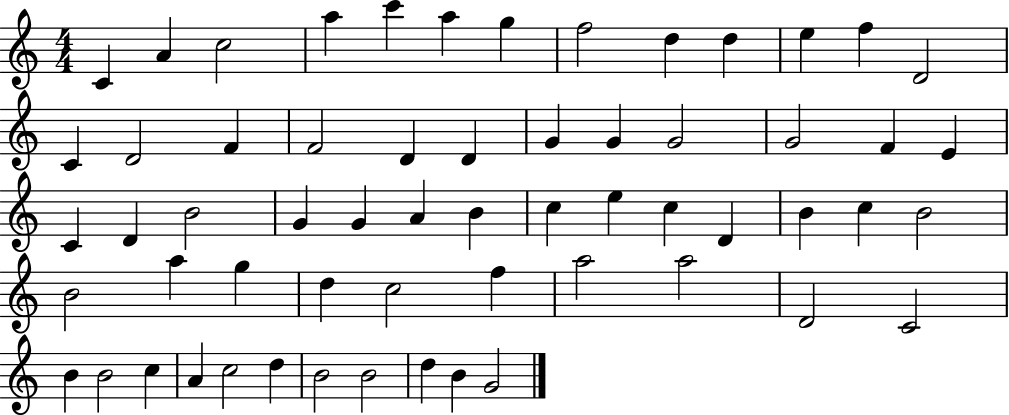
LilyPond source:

{
  \clef treble
  \numericTimeSignature
  \time 4/4
  \key c \major
  c'4 a'4 c''2 | a''4 c'''4 a''4 g''4 | f''2 d''4 d''4 | e''4 f''4 d'2 | \break c'4 d'2 f'4 | f'2 d'4 d'4 | g'4 g'4 g'2 | g'2 f'4 e'4 | \break c'4 d'4 b'2 | g'4 g'4 a'4 b'4 | c''4 e''4 c''4 d'4 | b'4 c''4 b'2 | \break b'2 a''4 g''4 | d''4 c''2 f''4 | a''2 a''2 | d'2 c'2 | \break b'4 b'2 c''4 | a'4 c''2 d''4 | b'2 b'2 | d''4 b'4 g'2 | \break \bar "|."
}